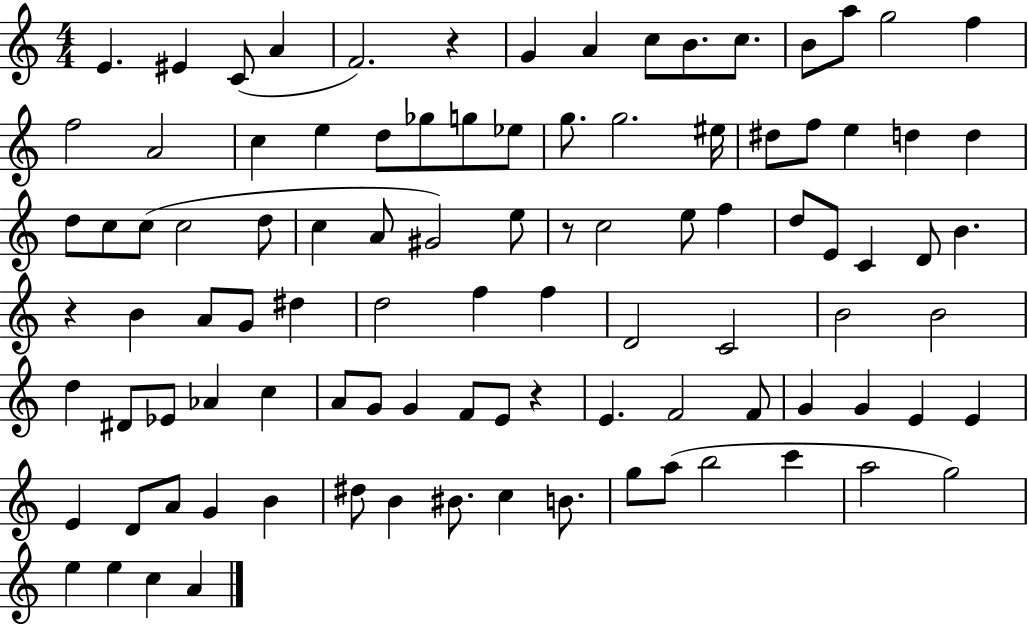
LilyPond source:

{
  \clef treble
  \numericTimeSignature
  \time 4/4
  \key c \major
  e'4. eis'4 c'8( a'4 | f'2.) r4 | g'4 a'4 c''8 b'8. c''8. | b'8 a''8 g''2 f''4 | \break f''2 a'2 | c''4 e''4 d''8 ges''8 g''8 ees''8 | g''8. g''2. eis''16 | dis''8 f''8 e''4 d''4 d''4 | \break d''8 c''8 c''8( c''2 d''8 | c''4 a'8 gis'2) e''8 | r8 c''2 e''8 f''4 | d''8 e'8 c'4 d'8 b'4. | \break r4 b'4 a'8 g'8 dis''4 | d''2 f''4 f''4 | d'2 c'2 | b'2 b'2 | \break d''4 dis'8 ees'8 aes'4 c''4 | a'8 g'8 g'4 f'8 e'8 r4 | e'4. f'2 f'8 | g'4 g'4 e'4 e'4 | \break e'4 d'8 a'8 g'4 b'4 | dis''8 b'4 bis'8. c''4 b'8. | g''8 a''8( b''2 c'''4 | a''2 g''2) | \break e''4 e''4 c''4 a'4 | \bar "|."
}